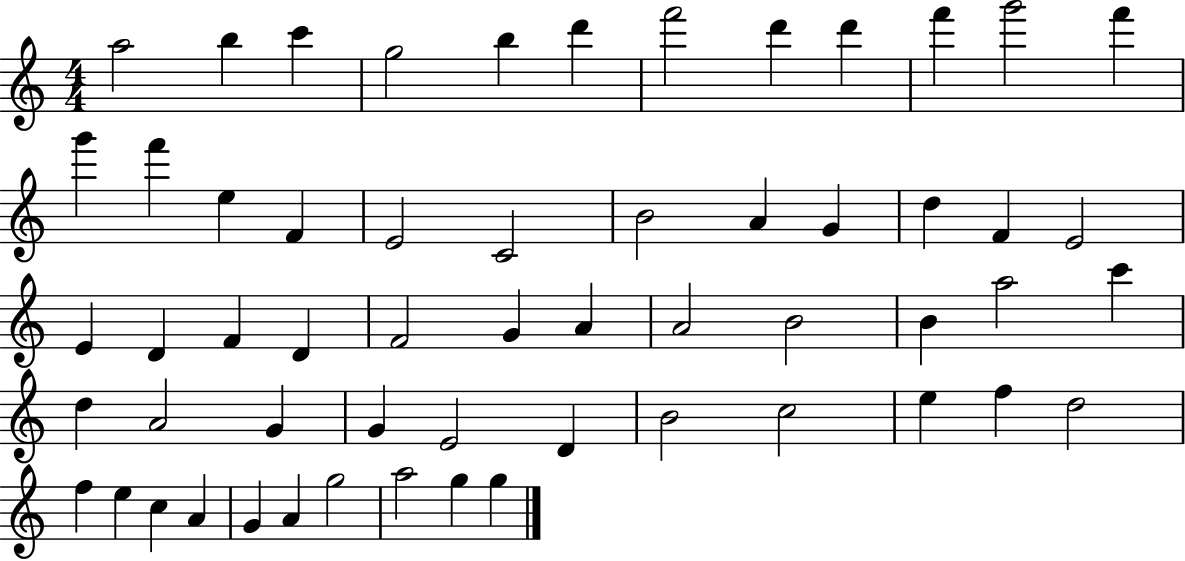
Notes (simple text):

A5/h B5/q C6/q G5/h B5/q D6/q F6/h D6/q D6/q F6/q G6/h F6/q G6/q F6/q E5/q F4/q E4/h C4/h B4/h A4/q G4/q D5/q F4/q E4/h E4/q D4/q F4/q D4/q F4/h G4/q A4/q A4/h B4/h B4/q A5/h C6/q D5/q A4/h G4/q G4/q E4/h D4/q B4/h C5/h E5/q F5/q D5/h F5/q E5/q C5/q A4/q G4/q A4/q G5/h A5/h G5/q G5/q